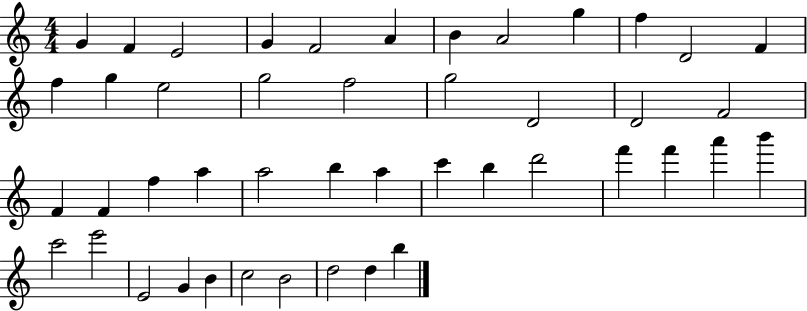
G4/q F4/q E4/h G4/q F4/h A4/q B4/q A4/h G5/q F5/q D4/h F4/q F5/q G5/q E5/h G5/h F5/h G5/h D4/h D4/h F4/h F4/q F4/q F5/q A5/q A5/h B5/q A5/q C6/q B5/q D6/h F6/q F6/q A6/q B6/q C6/h E6/h E4/h G4/q B4/q C5/h B4/h D5/h D5/q B5/q